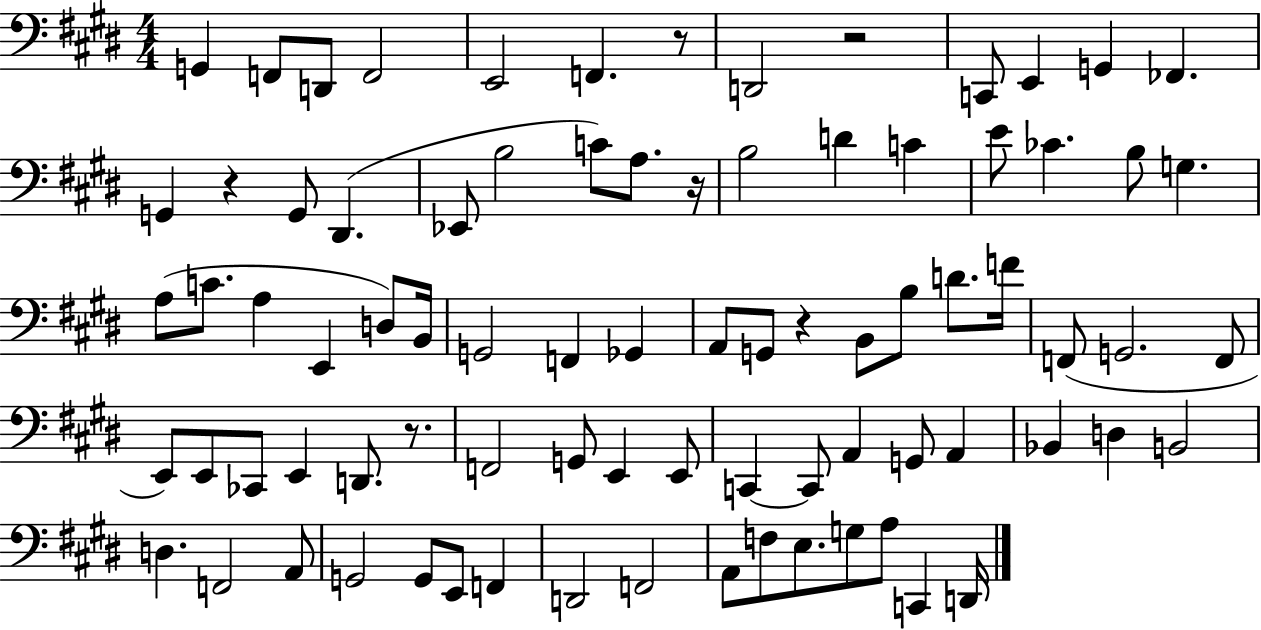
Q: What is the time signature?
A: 4/4